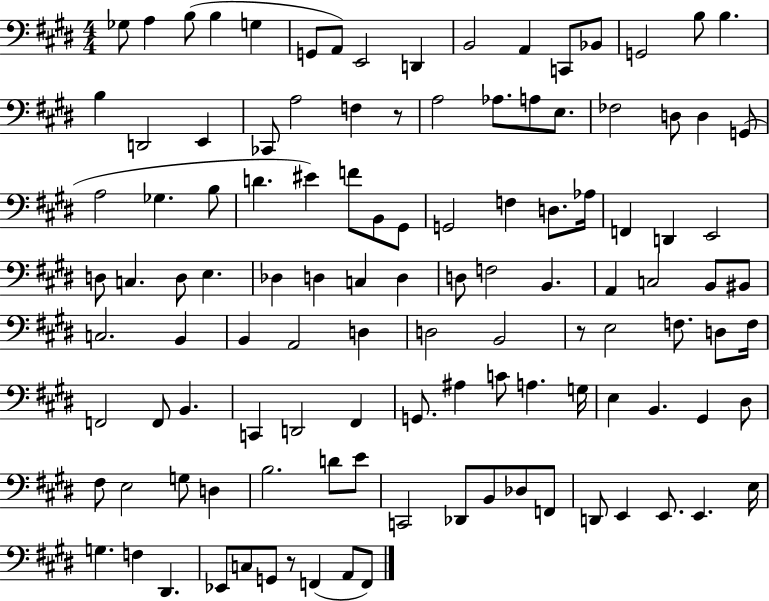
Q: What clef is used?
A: bass